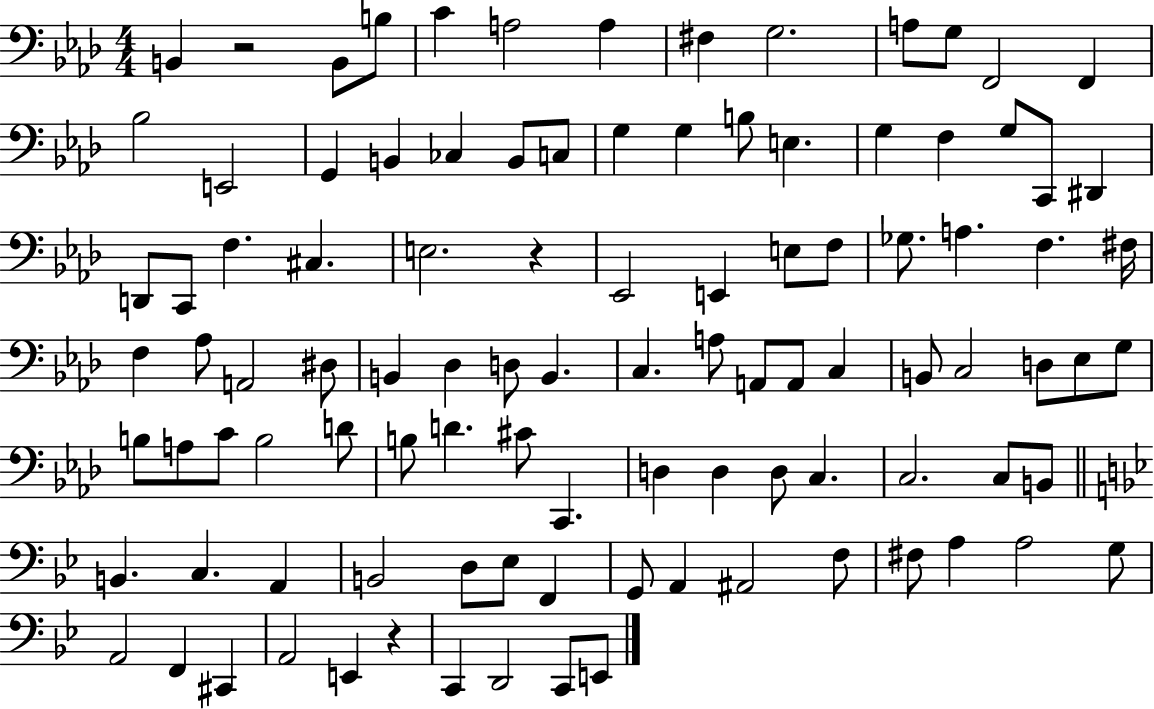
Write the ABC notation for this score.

X:1
T:
M:4/4
L:1/8
K:Ab clef=bass
=B,,2 z4 =B,, =B, | C2 =A,4 =A,2 | ^F,2 G,6 | =A, G, F,,4 F,,2 |
B,4 =E,,4 | G,,2 =B,,2 _C,2 =B,, =C, | G,2 G,2 =B, =E,3 | G,2 F,2 G, C,, ^D,,2 |
=D,, C,, F,3 ^C,3 | =E,6 z2 | E,,4 =E,,2 =E, F, | _G,3/2 =A,3 F,3 ^F,/2 |
F,2 A, =A,,4 ^D, | =B,,2 D,2 =D, =B,,3 | C,3 =A, =A,, =A,, C,2 | =B,, C,4 =D, E, G, |
=B, =A, C =B,4 =D | =B, =D3 ^C =C,,3 | =D,2 =D,2 =D, C,3 | C,6 C, =B,, ||
K:Gm clef=bass
=B,,3 C,3 A,,2 | =B,,4 D, E, F,,2 | G,, A,,2 ^A,,4 F, | ^F, A,2 A,4 G, |
A,,4 F,,2 ^C,,2 | A,,4 =E,,2 z2 | C,,2 D,,4 C,, =E,, |]